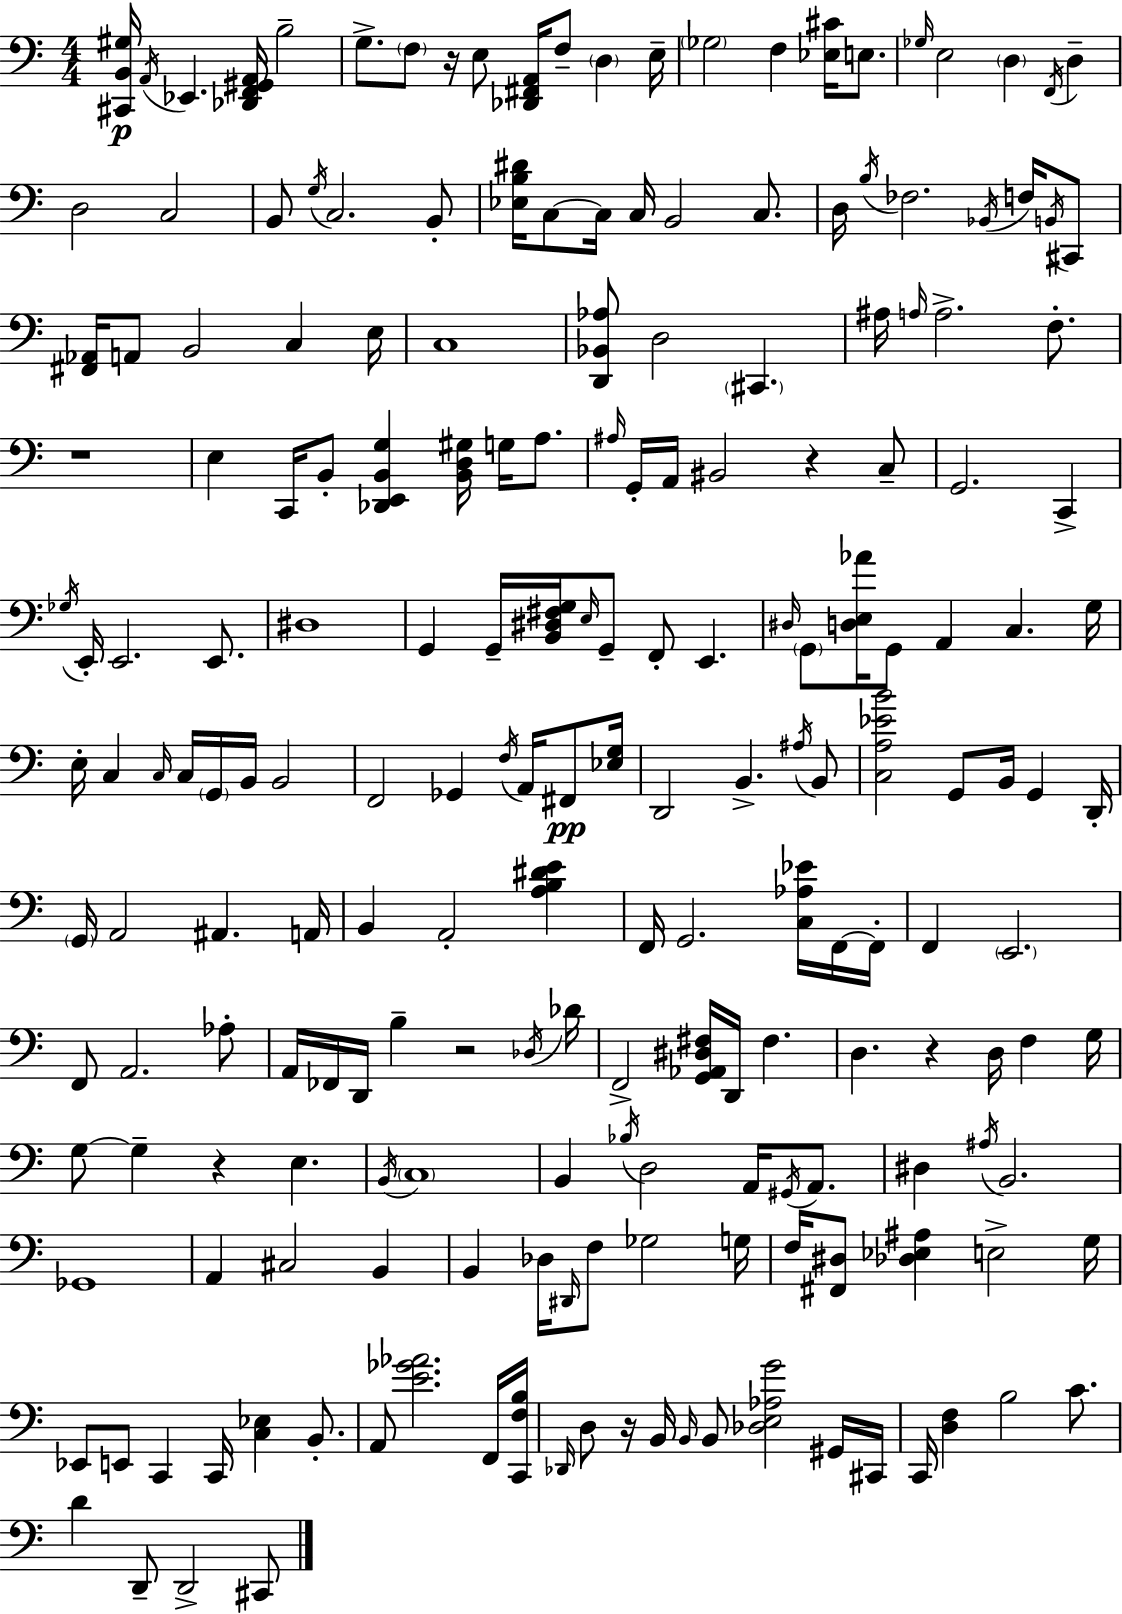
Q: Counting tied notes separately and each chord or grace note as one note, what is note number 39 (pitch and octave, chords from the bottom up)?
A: B2